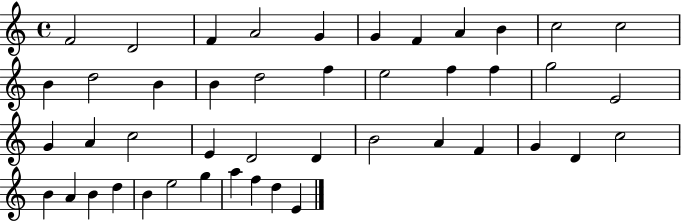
{
  \clef treble
  \time 4/4
  \defaultTimeSignature
  \key c \major
  f'2 d'2 | f'4 a'2 g'4 | g'4 f'4 a'4 b'4 | c''2 c''2 | \break b'4 d''2 b'4 | b'4 d''2 f''4 | e''2 f''4 f''4 | g''2 e'2 | \break g'4 a'4 c''2 | e'4 d'2 d'4 | b'2 a'4 f'4 | g'4 d'4 c''2 | \break b'4 a'4 b'4 d''4 | b'4 e''2 g''4 | a''4 f''4 d''4 e'4 | \bar "|."
}